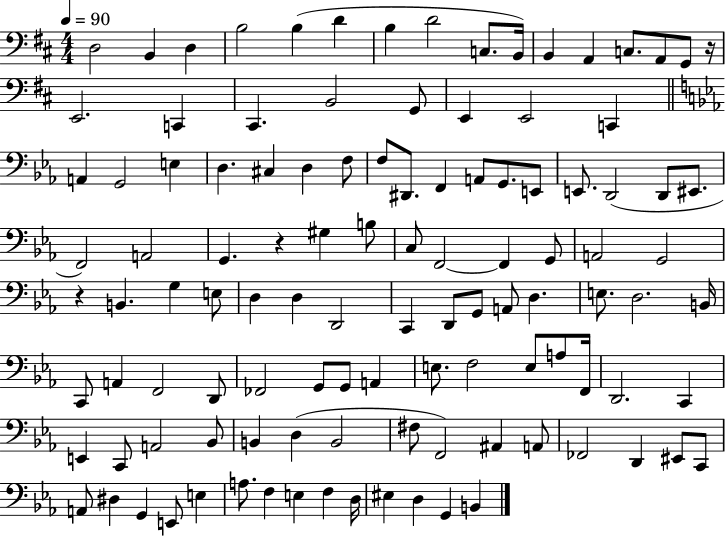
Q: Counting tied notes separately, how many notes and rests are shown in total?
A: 112